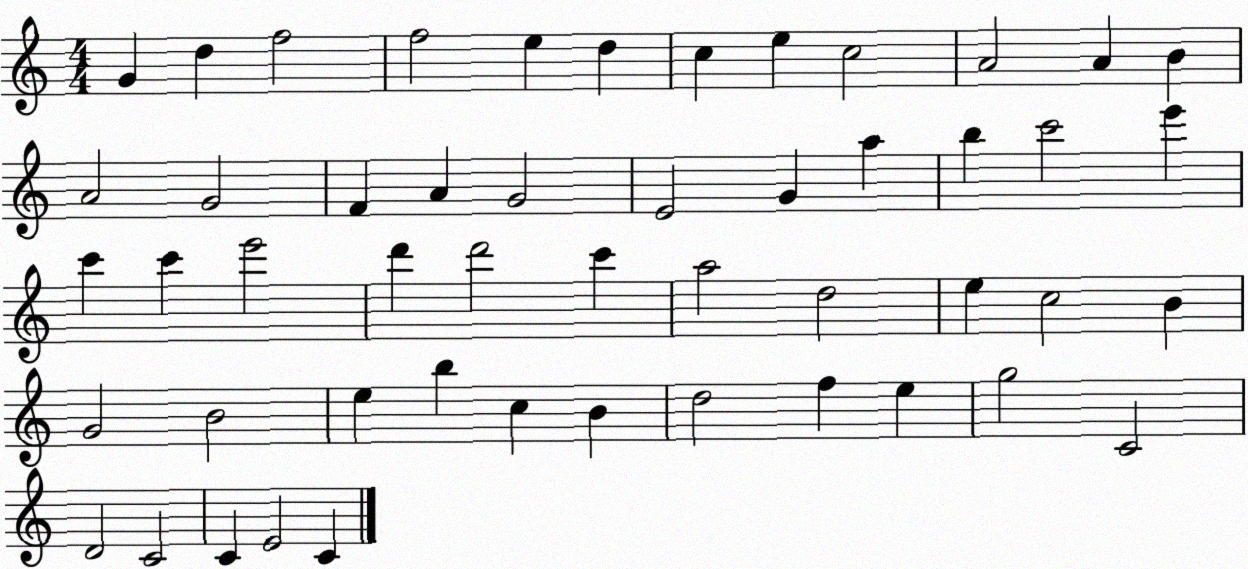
X:1
T:
M:4/4
L:1/8
K:C
G2 d2 f4 | f4 e2 d2 | c2 e2 c4 | A4 A2 B2 |
A4 G4 | F2 A2 G4 | E4 G2 a2 | b2 c'4 e'2 |
c'2 c'2 e'4 | d'2 d'4 c'2 | a4 d4 | e2 c4 B2 |
G4 B4 | e2 b2 c2 B2 | d4 f2 e2 | g4 C4 |
D4 C4 | C2 E4 C2 |]